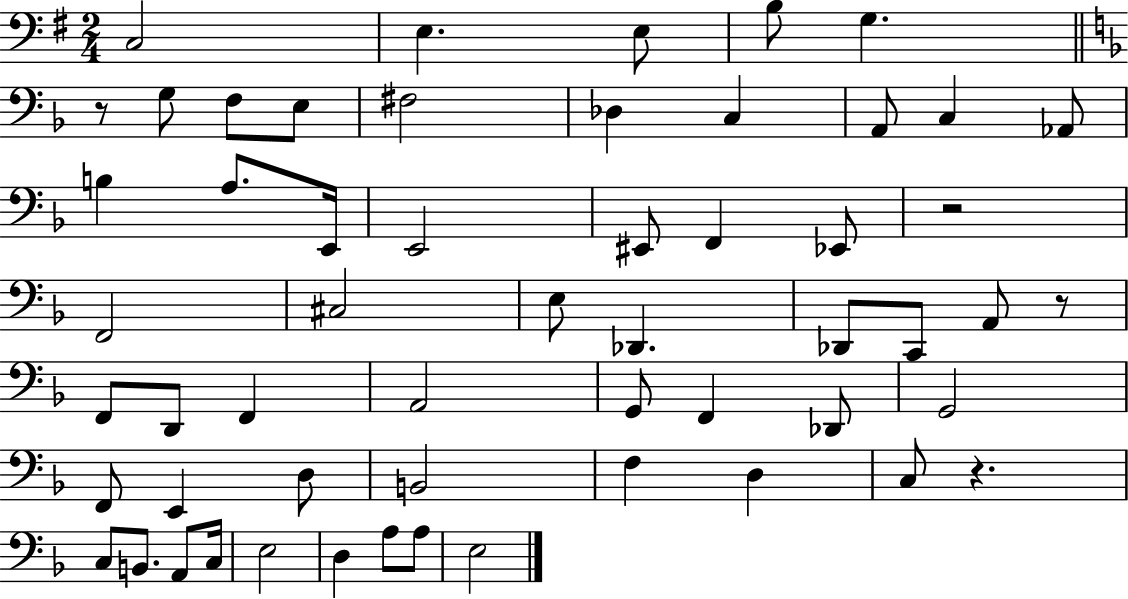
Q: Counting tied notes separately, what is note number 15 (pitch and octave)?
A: B3